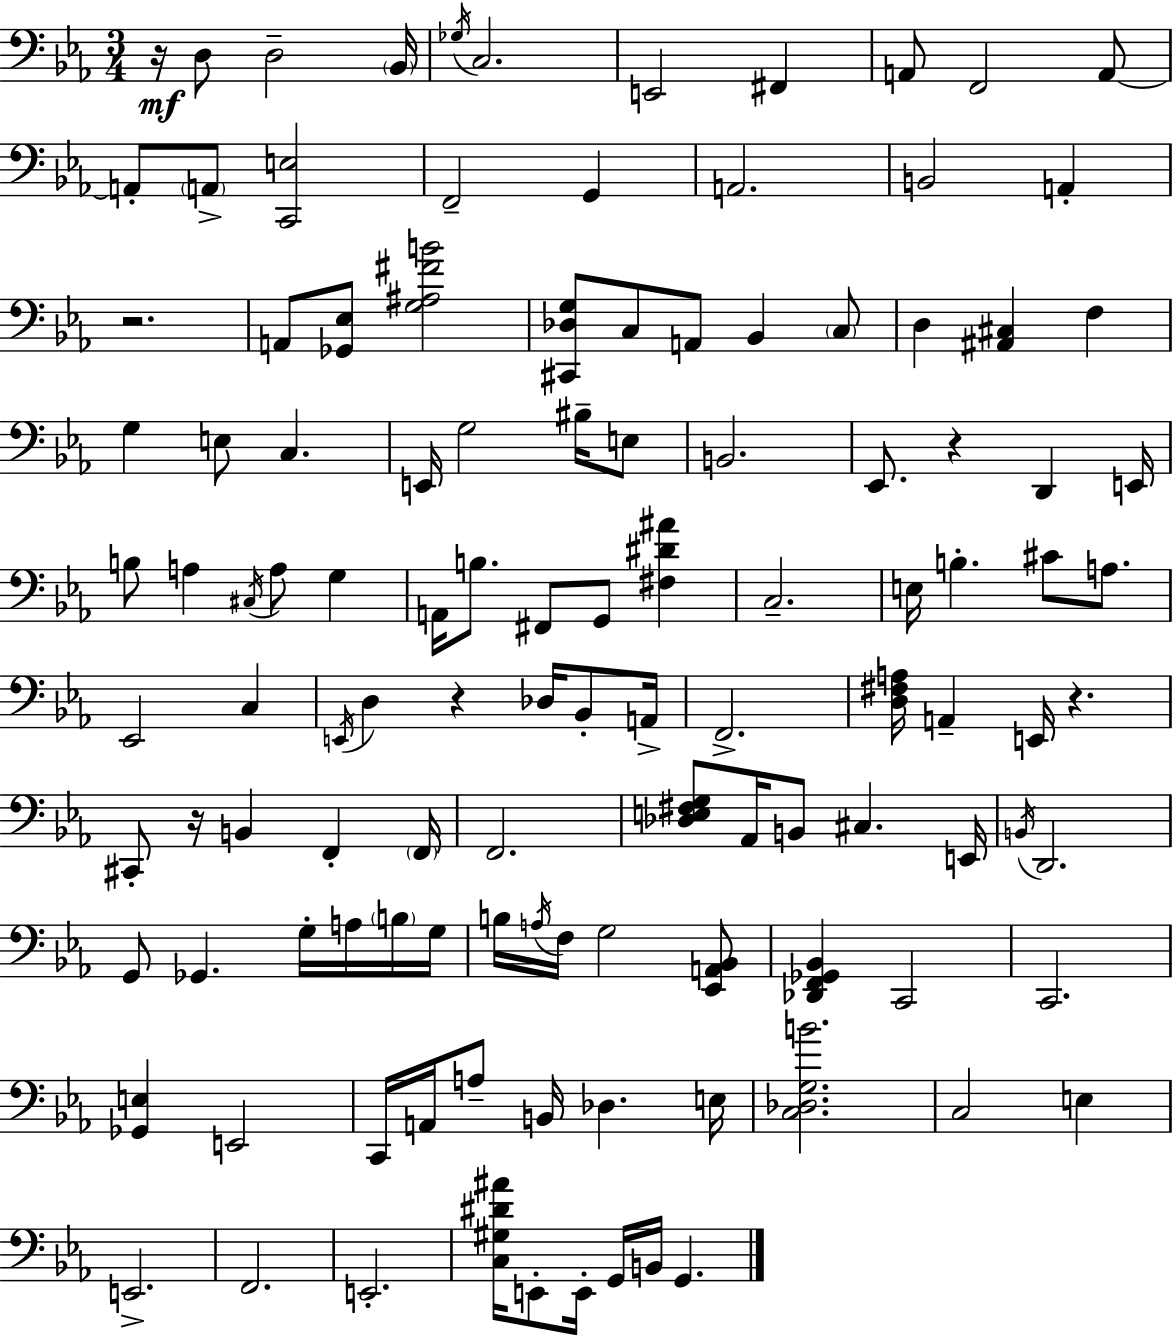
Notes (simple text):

R/s D3/e D3/h Bb2/s {Gb3/s} C3/h. E2/h F#2/q A2/e F2/h A2/e A2/e A2/e [C2,E3]/h F2/h G2/q A2/h. B2/h A2/q R/h. A2/e [Gb2,Eb3]/e [G3,A#3,F#4,B4]/h [C#2,Db3,G3]/e C3/e A2/e Bb2/q C3/e D3/q [A#2,C#3]/q F3/q G3/q E3/e C3/q. E2/s G3/h B#3/s E3/e B2/h. Eb2/e. R/q D2/q E2/s B3/e A3/q {C#3/s} A3/e G3/q A2/s B3/e. F#2/e G2/e [F#3,D#4,A#4]/q C3/h. E3/s B3/q. C#4/e A3/e. Eb2/h C3/q {E2/s} D3/q R/q Db3/s Bb2/e A2/s F2/h. [D3,F#3,A3]/s A2/q E2/s R/q. C#2/e R/s B2/q F2/q F2/s F2/h. [Db3,E3,F#3,G3]/e Ab2/s B2/e C#3/q. E2/s {B2/s} D2/h. G2/e Gb2/q. G3/s A3/s B3/s G3/s B3/s {A3/s} F3/s G3/h [Eb2,A2,Bb2]/e [Db2,F2,Gb2,Bb2]/q C2/h C2/h. [Gb2,E3]/q E2/h C2/s A2/s A3/e B2/s Db3/q. E3/s [C3,Db3,G3,B4]/h. C3/h E3/q E2/h. F2/h. E2/h. [C3,G#3,D#4,A#4]/s E2/e E2/s G2/s B2/s G2/q.